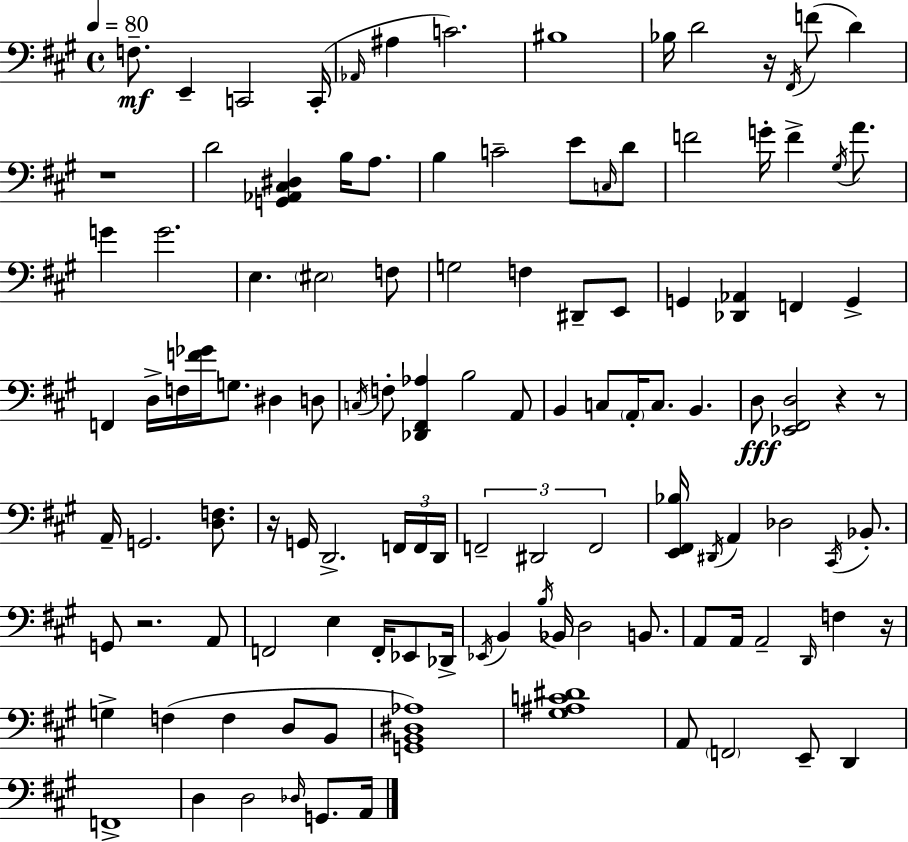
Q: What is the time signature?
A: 4/4